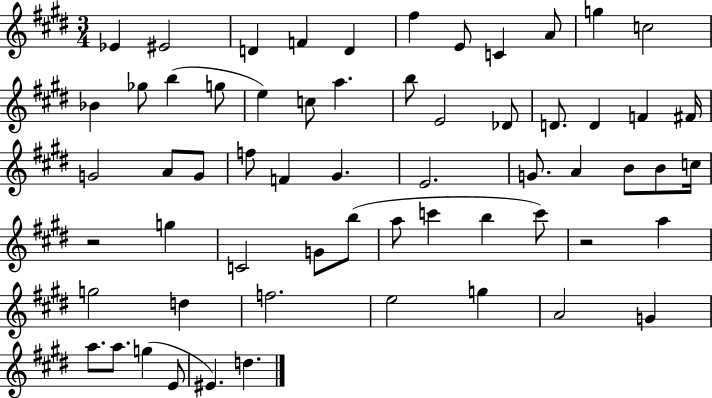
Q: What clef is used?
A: treble